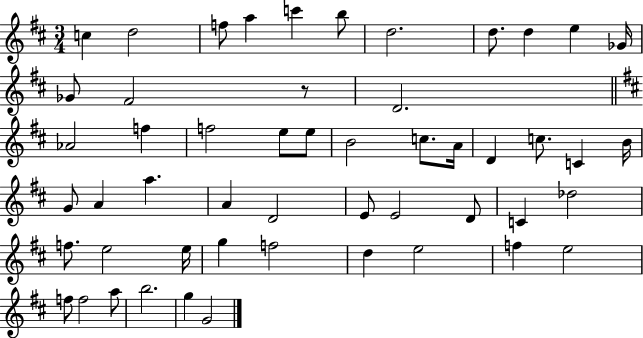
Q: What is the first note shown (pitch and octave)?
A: C5